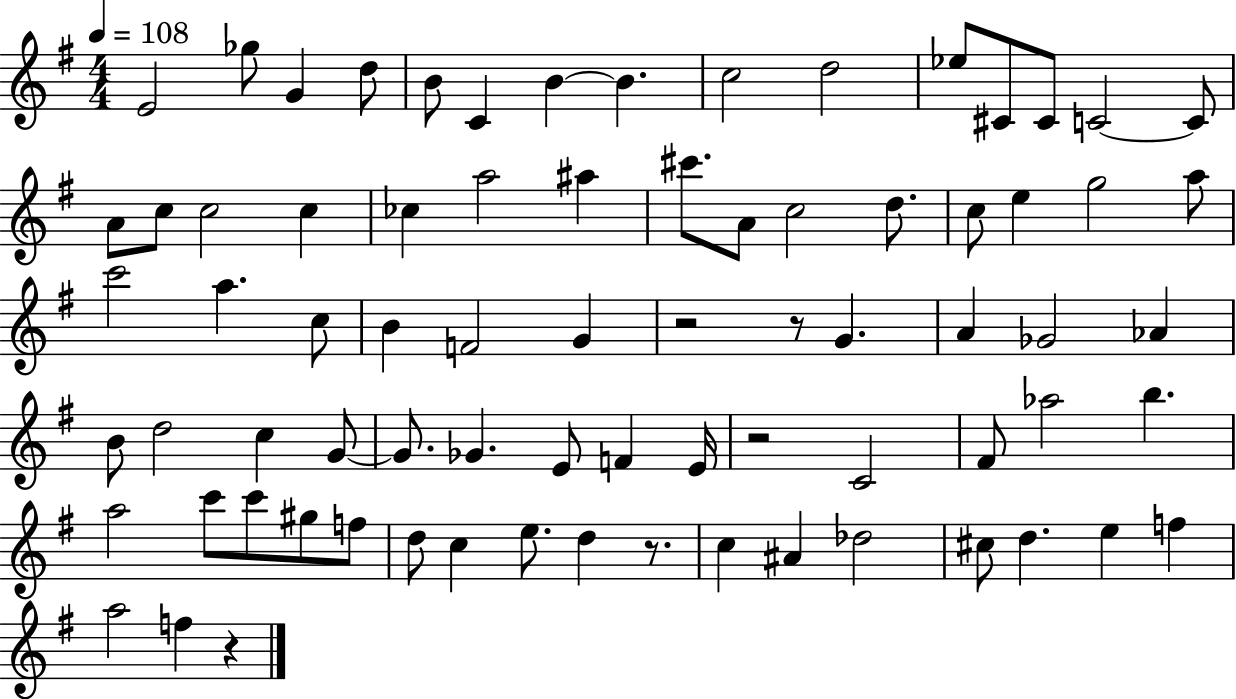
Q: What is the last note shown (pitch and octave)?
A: F5